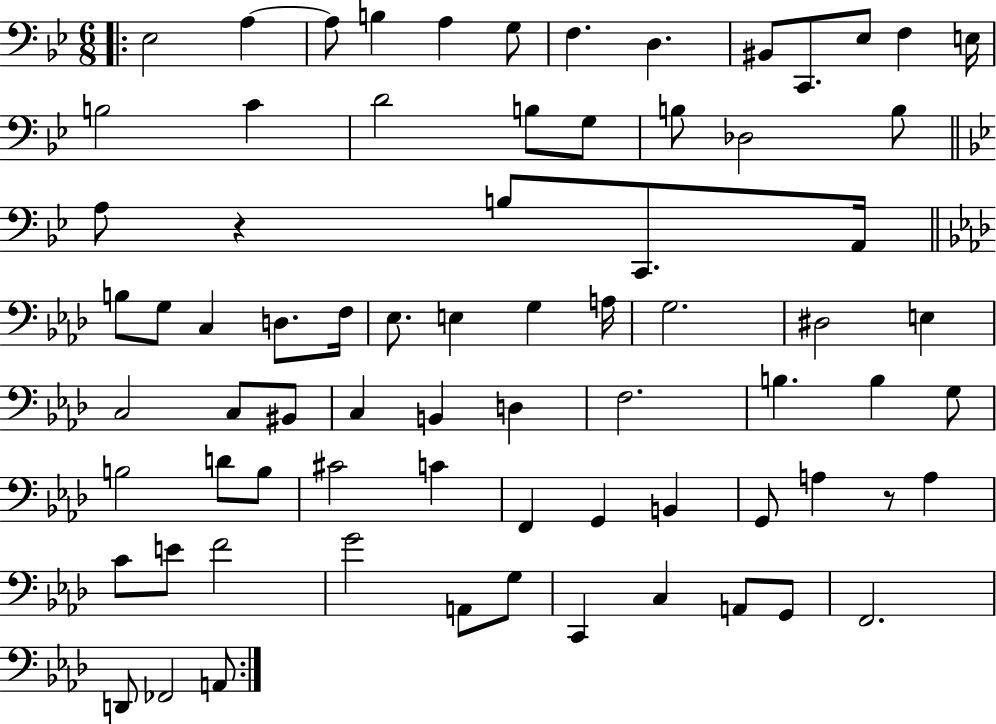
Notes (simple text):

Eb3/h A3/q A3/e B3/q A3/q G3/e F3/q. D3/q. B#2/e C2/e. Eb3/e F3/q E3/s B3/h C4/q D4/h B3/e G3/e B3/e Db3/h B3/e A3/e R/q B3/e C2/e. A2/s B3/e G3/e C3/q D3/e. F3/s Eb3/e. E3/q G3/q A3/s G3/h. D#3/h E3/q C3/h C3/e B#2/e C3/q B2/q D3/q F3/h. B3/q. B3/q G3/e B3/h D4/e B3/e C#4/h C4/q F2/q G2/q B2/q G2/e A3/q R/e A3/q C4/e E4/e F4/h G4/h A2/e G3/e C2/q C3/q A2/e G2/e F2/h. D2/e Fb2/h A2/e